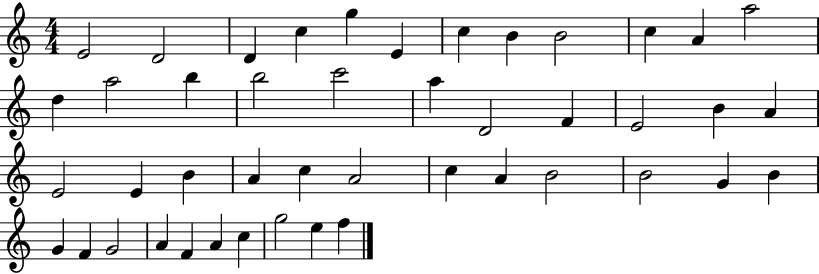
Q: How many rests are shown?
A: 0